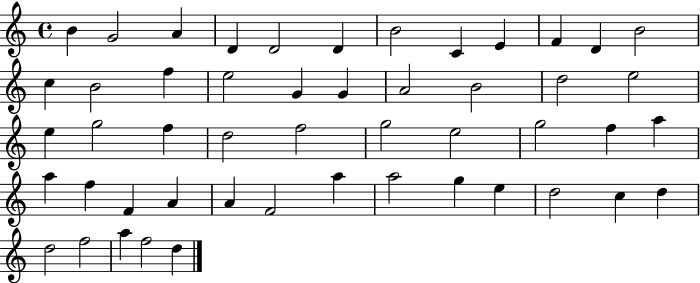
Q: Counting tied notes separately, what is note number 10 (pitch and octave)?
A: F4